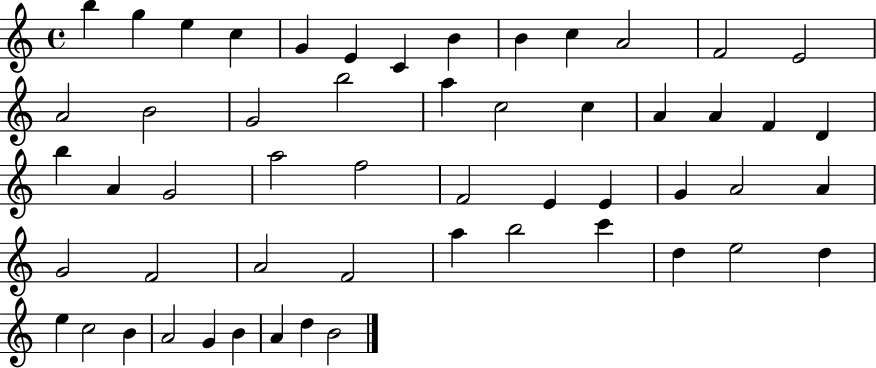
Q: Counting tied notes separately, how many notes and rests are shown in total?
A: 54